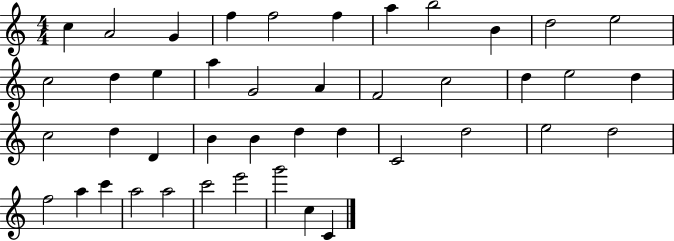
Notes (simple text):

C5/q A4/h G4/q F5/q F5/h F5/q A5/q B5/h B4/q D5/h E5/h C5/h D5/q E5/q A5/q G4/h A4/q F4/h C5/h D5/q E5/h D5/q C5/h D5/q D4/q B4/q B4/q D5/q D5/q C4/h D5/h E5/h D5/h F5/h A5/q C6/q A5/h A5/h C6/h E6/h G6/h C5/q C4/q